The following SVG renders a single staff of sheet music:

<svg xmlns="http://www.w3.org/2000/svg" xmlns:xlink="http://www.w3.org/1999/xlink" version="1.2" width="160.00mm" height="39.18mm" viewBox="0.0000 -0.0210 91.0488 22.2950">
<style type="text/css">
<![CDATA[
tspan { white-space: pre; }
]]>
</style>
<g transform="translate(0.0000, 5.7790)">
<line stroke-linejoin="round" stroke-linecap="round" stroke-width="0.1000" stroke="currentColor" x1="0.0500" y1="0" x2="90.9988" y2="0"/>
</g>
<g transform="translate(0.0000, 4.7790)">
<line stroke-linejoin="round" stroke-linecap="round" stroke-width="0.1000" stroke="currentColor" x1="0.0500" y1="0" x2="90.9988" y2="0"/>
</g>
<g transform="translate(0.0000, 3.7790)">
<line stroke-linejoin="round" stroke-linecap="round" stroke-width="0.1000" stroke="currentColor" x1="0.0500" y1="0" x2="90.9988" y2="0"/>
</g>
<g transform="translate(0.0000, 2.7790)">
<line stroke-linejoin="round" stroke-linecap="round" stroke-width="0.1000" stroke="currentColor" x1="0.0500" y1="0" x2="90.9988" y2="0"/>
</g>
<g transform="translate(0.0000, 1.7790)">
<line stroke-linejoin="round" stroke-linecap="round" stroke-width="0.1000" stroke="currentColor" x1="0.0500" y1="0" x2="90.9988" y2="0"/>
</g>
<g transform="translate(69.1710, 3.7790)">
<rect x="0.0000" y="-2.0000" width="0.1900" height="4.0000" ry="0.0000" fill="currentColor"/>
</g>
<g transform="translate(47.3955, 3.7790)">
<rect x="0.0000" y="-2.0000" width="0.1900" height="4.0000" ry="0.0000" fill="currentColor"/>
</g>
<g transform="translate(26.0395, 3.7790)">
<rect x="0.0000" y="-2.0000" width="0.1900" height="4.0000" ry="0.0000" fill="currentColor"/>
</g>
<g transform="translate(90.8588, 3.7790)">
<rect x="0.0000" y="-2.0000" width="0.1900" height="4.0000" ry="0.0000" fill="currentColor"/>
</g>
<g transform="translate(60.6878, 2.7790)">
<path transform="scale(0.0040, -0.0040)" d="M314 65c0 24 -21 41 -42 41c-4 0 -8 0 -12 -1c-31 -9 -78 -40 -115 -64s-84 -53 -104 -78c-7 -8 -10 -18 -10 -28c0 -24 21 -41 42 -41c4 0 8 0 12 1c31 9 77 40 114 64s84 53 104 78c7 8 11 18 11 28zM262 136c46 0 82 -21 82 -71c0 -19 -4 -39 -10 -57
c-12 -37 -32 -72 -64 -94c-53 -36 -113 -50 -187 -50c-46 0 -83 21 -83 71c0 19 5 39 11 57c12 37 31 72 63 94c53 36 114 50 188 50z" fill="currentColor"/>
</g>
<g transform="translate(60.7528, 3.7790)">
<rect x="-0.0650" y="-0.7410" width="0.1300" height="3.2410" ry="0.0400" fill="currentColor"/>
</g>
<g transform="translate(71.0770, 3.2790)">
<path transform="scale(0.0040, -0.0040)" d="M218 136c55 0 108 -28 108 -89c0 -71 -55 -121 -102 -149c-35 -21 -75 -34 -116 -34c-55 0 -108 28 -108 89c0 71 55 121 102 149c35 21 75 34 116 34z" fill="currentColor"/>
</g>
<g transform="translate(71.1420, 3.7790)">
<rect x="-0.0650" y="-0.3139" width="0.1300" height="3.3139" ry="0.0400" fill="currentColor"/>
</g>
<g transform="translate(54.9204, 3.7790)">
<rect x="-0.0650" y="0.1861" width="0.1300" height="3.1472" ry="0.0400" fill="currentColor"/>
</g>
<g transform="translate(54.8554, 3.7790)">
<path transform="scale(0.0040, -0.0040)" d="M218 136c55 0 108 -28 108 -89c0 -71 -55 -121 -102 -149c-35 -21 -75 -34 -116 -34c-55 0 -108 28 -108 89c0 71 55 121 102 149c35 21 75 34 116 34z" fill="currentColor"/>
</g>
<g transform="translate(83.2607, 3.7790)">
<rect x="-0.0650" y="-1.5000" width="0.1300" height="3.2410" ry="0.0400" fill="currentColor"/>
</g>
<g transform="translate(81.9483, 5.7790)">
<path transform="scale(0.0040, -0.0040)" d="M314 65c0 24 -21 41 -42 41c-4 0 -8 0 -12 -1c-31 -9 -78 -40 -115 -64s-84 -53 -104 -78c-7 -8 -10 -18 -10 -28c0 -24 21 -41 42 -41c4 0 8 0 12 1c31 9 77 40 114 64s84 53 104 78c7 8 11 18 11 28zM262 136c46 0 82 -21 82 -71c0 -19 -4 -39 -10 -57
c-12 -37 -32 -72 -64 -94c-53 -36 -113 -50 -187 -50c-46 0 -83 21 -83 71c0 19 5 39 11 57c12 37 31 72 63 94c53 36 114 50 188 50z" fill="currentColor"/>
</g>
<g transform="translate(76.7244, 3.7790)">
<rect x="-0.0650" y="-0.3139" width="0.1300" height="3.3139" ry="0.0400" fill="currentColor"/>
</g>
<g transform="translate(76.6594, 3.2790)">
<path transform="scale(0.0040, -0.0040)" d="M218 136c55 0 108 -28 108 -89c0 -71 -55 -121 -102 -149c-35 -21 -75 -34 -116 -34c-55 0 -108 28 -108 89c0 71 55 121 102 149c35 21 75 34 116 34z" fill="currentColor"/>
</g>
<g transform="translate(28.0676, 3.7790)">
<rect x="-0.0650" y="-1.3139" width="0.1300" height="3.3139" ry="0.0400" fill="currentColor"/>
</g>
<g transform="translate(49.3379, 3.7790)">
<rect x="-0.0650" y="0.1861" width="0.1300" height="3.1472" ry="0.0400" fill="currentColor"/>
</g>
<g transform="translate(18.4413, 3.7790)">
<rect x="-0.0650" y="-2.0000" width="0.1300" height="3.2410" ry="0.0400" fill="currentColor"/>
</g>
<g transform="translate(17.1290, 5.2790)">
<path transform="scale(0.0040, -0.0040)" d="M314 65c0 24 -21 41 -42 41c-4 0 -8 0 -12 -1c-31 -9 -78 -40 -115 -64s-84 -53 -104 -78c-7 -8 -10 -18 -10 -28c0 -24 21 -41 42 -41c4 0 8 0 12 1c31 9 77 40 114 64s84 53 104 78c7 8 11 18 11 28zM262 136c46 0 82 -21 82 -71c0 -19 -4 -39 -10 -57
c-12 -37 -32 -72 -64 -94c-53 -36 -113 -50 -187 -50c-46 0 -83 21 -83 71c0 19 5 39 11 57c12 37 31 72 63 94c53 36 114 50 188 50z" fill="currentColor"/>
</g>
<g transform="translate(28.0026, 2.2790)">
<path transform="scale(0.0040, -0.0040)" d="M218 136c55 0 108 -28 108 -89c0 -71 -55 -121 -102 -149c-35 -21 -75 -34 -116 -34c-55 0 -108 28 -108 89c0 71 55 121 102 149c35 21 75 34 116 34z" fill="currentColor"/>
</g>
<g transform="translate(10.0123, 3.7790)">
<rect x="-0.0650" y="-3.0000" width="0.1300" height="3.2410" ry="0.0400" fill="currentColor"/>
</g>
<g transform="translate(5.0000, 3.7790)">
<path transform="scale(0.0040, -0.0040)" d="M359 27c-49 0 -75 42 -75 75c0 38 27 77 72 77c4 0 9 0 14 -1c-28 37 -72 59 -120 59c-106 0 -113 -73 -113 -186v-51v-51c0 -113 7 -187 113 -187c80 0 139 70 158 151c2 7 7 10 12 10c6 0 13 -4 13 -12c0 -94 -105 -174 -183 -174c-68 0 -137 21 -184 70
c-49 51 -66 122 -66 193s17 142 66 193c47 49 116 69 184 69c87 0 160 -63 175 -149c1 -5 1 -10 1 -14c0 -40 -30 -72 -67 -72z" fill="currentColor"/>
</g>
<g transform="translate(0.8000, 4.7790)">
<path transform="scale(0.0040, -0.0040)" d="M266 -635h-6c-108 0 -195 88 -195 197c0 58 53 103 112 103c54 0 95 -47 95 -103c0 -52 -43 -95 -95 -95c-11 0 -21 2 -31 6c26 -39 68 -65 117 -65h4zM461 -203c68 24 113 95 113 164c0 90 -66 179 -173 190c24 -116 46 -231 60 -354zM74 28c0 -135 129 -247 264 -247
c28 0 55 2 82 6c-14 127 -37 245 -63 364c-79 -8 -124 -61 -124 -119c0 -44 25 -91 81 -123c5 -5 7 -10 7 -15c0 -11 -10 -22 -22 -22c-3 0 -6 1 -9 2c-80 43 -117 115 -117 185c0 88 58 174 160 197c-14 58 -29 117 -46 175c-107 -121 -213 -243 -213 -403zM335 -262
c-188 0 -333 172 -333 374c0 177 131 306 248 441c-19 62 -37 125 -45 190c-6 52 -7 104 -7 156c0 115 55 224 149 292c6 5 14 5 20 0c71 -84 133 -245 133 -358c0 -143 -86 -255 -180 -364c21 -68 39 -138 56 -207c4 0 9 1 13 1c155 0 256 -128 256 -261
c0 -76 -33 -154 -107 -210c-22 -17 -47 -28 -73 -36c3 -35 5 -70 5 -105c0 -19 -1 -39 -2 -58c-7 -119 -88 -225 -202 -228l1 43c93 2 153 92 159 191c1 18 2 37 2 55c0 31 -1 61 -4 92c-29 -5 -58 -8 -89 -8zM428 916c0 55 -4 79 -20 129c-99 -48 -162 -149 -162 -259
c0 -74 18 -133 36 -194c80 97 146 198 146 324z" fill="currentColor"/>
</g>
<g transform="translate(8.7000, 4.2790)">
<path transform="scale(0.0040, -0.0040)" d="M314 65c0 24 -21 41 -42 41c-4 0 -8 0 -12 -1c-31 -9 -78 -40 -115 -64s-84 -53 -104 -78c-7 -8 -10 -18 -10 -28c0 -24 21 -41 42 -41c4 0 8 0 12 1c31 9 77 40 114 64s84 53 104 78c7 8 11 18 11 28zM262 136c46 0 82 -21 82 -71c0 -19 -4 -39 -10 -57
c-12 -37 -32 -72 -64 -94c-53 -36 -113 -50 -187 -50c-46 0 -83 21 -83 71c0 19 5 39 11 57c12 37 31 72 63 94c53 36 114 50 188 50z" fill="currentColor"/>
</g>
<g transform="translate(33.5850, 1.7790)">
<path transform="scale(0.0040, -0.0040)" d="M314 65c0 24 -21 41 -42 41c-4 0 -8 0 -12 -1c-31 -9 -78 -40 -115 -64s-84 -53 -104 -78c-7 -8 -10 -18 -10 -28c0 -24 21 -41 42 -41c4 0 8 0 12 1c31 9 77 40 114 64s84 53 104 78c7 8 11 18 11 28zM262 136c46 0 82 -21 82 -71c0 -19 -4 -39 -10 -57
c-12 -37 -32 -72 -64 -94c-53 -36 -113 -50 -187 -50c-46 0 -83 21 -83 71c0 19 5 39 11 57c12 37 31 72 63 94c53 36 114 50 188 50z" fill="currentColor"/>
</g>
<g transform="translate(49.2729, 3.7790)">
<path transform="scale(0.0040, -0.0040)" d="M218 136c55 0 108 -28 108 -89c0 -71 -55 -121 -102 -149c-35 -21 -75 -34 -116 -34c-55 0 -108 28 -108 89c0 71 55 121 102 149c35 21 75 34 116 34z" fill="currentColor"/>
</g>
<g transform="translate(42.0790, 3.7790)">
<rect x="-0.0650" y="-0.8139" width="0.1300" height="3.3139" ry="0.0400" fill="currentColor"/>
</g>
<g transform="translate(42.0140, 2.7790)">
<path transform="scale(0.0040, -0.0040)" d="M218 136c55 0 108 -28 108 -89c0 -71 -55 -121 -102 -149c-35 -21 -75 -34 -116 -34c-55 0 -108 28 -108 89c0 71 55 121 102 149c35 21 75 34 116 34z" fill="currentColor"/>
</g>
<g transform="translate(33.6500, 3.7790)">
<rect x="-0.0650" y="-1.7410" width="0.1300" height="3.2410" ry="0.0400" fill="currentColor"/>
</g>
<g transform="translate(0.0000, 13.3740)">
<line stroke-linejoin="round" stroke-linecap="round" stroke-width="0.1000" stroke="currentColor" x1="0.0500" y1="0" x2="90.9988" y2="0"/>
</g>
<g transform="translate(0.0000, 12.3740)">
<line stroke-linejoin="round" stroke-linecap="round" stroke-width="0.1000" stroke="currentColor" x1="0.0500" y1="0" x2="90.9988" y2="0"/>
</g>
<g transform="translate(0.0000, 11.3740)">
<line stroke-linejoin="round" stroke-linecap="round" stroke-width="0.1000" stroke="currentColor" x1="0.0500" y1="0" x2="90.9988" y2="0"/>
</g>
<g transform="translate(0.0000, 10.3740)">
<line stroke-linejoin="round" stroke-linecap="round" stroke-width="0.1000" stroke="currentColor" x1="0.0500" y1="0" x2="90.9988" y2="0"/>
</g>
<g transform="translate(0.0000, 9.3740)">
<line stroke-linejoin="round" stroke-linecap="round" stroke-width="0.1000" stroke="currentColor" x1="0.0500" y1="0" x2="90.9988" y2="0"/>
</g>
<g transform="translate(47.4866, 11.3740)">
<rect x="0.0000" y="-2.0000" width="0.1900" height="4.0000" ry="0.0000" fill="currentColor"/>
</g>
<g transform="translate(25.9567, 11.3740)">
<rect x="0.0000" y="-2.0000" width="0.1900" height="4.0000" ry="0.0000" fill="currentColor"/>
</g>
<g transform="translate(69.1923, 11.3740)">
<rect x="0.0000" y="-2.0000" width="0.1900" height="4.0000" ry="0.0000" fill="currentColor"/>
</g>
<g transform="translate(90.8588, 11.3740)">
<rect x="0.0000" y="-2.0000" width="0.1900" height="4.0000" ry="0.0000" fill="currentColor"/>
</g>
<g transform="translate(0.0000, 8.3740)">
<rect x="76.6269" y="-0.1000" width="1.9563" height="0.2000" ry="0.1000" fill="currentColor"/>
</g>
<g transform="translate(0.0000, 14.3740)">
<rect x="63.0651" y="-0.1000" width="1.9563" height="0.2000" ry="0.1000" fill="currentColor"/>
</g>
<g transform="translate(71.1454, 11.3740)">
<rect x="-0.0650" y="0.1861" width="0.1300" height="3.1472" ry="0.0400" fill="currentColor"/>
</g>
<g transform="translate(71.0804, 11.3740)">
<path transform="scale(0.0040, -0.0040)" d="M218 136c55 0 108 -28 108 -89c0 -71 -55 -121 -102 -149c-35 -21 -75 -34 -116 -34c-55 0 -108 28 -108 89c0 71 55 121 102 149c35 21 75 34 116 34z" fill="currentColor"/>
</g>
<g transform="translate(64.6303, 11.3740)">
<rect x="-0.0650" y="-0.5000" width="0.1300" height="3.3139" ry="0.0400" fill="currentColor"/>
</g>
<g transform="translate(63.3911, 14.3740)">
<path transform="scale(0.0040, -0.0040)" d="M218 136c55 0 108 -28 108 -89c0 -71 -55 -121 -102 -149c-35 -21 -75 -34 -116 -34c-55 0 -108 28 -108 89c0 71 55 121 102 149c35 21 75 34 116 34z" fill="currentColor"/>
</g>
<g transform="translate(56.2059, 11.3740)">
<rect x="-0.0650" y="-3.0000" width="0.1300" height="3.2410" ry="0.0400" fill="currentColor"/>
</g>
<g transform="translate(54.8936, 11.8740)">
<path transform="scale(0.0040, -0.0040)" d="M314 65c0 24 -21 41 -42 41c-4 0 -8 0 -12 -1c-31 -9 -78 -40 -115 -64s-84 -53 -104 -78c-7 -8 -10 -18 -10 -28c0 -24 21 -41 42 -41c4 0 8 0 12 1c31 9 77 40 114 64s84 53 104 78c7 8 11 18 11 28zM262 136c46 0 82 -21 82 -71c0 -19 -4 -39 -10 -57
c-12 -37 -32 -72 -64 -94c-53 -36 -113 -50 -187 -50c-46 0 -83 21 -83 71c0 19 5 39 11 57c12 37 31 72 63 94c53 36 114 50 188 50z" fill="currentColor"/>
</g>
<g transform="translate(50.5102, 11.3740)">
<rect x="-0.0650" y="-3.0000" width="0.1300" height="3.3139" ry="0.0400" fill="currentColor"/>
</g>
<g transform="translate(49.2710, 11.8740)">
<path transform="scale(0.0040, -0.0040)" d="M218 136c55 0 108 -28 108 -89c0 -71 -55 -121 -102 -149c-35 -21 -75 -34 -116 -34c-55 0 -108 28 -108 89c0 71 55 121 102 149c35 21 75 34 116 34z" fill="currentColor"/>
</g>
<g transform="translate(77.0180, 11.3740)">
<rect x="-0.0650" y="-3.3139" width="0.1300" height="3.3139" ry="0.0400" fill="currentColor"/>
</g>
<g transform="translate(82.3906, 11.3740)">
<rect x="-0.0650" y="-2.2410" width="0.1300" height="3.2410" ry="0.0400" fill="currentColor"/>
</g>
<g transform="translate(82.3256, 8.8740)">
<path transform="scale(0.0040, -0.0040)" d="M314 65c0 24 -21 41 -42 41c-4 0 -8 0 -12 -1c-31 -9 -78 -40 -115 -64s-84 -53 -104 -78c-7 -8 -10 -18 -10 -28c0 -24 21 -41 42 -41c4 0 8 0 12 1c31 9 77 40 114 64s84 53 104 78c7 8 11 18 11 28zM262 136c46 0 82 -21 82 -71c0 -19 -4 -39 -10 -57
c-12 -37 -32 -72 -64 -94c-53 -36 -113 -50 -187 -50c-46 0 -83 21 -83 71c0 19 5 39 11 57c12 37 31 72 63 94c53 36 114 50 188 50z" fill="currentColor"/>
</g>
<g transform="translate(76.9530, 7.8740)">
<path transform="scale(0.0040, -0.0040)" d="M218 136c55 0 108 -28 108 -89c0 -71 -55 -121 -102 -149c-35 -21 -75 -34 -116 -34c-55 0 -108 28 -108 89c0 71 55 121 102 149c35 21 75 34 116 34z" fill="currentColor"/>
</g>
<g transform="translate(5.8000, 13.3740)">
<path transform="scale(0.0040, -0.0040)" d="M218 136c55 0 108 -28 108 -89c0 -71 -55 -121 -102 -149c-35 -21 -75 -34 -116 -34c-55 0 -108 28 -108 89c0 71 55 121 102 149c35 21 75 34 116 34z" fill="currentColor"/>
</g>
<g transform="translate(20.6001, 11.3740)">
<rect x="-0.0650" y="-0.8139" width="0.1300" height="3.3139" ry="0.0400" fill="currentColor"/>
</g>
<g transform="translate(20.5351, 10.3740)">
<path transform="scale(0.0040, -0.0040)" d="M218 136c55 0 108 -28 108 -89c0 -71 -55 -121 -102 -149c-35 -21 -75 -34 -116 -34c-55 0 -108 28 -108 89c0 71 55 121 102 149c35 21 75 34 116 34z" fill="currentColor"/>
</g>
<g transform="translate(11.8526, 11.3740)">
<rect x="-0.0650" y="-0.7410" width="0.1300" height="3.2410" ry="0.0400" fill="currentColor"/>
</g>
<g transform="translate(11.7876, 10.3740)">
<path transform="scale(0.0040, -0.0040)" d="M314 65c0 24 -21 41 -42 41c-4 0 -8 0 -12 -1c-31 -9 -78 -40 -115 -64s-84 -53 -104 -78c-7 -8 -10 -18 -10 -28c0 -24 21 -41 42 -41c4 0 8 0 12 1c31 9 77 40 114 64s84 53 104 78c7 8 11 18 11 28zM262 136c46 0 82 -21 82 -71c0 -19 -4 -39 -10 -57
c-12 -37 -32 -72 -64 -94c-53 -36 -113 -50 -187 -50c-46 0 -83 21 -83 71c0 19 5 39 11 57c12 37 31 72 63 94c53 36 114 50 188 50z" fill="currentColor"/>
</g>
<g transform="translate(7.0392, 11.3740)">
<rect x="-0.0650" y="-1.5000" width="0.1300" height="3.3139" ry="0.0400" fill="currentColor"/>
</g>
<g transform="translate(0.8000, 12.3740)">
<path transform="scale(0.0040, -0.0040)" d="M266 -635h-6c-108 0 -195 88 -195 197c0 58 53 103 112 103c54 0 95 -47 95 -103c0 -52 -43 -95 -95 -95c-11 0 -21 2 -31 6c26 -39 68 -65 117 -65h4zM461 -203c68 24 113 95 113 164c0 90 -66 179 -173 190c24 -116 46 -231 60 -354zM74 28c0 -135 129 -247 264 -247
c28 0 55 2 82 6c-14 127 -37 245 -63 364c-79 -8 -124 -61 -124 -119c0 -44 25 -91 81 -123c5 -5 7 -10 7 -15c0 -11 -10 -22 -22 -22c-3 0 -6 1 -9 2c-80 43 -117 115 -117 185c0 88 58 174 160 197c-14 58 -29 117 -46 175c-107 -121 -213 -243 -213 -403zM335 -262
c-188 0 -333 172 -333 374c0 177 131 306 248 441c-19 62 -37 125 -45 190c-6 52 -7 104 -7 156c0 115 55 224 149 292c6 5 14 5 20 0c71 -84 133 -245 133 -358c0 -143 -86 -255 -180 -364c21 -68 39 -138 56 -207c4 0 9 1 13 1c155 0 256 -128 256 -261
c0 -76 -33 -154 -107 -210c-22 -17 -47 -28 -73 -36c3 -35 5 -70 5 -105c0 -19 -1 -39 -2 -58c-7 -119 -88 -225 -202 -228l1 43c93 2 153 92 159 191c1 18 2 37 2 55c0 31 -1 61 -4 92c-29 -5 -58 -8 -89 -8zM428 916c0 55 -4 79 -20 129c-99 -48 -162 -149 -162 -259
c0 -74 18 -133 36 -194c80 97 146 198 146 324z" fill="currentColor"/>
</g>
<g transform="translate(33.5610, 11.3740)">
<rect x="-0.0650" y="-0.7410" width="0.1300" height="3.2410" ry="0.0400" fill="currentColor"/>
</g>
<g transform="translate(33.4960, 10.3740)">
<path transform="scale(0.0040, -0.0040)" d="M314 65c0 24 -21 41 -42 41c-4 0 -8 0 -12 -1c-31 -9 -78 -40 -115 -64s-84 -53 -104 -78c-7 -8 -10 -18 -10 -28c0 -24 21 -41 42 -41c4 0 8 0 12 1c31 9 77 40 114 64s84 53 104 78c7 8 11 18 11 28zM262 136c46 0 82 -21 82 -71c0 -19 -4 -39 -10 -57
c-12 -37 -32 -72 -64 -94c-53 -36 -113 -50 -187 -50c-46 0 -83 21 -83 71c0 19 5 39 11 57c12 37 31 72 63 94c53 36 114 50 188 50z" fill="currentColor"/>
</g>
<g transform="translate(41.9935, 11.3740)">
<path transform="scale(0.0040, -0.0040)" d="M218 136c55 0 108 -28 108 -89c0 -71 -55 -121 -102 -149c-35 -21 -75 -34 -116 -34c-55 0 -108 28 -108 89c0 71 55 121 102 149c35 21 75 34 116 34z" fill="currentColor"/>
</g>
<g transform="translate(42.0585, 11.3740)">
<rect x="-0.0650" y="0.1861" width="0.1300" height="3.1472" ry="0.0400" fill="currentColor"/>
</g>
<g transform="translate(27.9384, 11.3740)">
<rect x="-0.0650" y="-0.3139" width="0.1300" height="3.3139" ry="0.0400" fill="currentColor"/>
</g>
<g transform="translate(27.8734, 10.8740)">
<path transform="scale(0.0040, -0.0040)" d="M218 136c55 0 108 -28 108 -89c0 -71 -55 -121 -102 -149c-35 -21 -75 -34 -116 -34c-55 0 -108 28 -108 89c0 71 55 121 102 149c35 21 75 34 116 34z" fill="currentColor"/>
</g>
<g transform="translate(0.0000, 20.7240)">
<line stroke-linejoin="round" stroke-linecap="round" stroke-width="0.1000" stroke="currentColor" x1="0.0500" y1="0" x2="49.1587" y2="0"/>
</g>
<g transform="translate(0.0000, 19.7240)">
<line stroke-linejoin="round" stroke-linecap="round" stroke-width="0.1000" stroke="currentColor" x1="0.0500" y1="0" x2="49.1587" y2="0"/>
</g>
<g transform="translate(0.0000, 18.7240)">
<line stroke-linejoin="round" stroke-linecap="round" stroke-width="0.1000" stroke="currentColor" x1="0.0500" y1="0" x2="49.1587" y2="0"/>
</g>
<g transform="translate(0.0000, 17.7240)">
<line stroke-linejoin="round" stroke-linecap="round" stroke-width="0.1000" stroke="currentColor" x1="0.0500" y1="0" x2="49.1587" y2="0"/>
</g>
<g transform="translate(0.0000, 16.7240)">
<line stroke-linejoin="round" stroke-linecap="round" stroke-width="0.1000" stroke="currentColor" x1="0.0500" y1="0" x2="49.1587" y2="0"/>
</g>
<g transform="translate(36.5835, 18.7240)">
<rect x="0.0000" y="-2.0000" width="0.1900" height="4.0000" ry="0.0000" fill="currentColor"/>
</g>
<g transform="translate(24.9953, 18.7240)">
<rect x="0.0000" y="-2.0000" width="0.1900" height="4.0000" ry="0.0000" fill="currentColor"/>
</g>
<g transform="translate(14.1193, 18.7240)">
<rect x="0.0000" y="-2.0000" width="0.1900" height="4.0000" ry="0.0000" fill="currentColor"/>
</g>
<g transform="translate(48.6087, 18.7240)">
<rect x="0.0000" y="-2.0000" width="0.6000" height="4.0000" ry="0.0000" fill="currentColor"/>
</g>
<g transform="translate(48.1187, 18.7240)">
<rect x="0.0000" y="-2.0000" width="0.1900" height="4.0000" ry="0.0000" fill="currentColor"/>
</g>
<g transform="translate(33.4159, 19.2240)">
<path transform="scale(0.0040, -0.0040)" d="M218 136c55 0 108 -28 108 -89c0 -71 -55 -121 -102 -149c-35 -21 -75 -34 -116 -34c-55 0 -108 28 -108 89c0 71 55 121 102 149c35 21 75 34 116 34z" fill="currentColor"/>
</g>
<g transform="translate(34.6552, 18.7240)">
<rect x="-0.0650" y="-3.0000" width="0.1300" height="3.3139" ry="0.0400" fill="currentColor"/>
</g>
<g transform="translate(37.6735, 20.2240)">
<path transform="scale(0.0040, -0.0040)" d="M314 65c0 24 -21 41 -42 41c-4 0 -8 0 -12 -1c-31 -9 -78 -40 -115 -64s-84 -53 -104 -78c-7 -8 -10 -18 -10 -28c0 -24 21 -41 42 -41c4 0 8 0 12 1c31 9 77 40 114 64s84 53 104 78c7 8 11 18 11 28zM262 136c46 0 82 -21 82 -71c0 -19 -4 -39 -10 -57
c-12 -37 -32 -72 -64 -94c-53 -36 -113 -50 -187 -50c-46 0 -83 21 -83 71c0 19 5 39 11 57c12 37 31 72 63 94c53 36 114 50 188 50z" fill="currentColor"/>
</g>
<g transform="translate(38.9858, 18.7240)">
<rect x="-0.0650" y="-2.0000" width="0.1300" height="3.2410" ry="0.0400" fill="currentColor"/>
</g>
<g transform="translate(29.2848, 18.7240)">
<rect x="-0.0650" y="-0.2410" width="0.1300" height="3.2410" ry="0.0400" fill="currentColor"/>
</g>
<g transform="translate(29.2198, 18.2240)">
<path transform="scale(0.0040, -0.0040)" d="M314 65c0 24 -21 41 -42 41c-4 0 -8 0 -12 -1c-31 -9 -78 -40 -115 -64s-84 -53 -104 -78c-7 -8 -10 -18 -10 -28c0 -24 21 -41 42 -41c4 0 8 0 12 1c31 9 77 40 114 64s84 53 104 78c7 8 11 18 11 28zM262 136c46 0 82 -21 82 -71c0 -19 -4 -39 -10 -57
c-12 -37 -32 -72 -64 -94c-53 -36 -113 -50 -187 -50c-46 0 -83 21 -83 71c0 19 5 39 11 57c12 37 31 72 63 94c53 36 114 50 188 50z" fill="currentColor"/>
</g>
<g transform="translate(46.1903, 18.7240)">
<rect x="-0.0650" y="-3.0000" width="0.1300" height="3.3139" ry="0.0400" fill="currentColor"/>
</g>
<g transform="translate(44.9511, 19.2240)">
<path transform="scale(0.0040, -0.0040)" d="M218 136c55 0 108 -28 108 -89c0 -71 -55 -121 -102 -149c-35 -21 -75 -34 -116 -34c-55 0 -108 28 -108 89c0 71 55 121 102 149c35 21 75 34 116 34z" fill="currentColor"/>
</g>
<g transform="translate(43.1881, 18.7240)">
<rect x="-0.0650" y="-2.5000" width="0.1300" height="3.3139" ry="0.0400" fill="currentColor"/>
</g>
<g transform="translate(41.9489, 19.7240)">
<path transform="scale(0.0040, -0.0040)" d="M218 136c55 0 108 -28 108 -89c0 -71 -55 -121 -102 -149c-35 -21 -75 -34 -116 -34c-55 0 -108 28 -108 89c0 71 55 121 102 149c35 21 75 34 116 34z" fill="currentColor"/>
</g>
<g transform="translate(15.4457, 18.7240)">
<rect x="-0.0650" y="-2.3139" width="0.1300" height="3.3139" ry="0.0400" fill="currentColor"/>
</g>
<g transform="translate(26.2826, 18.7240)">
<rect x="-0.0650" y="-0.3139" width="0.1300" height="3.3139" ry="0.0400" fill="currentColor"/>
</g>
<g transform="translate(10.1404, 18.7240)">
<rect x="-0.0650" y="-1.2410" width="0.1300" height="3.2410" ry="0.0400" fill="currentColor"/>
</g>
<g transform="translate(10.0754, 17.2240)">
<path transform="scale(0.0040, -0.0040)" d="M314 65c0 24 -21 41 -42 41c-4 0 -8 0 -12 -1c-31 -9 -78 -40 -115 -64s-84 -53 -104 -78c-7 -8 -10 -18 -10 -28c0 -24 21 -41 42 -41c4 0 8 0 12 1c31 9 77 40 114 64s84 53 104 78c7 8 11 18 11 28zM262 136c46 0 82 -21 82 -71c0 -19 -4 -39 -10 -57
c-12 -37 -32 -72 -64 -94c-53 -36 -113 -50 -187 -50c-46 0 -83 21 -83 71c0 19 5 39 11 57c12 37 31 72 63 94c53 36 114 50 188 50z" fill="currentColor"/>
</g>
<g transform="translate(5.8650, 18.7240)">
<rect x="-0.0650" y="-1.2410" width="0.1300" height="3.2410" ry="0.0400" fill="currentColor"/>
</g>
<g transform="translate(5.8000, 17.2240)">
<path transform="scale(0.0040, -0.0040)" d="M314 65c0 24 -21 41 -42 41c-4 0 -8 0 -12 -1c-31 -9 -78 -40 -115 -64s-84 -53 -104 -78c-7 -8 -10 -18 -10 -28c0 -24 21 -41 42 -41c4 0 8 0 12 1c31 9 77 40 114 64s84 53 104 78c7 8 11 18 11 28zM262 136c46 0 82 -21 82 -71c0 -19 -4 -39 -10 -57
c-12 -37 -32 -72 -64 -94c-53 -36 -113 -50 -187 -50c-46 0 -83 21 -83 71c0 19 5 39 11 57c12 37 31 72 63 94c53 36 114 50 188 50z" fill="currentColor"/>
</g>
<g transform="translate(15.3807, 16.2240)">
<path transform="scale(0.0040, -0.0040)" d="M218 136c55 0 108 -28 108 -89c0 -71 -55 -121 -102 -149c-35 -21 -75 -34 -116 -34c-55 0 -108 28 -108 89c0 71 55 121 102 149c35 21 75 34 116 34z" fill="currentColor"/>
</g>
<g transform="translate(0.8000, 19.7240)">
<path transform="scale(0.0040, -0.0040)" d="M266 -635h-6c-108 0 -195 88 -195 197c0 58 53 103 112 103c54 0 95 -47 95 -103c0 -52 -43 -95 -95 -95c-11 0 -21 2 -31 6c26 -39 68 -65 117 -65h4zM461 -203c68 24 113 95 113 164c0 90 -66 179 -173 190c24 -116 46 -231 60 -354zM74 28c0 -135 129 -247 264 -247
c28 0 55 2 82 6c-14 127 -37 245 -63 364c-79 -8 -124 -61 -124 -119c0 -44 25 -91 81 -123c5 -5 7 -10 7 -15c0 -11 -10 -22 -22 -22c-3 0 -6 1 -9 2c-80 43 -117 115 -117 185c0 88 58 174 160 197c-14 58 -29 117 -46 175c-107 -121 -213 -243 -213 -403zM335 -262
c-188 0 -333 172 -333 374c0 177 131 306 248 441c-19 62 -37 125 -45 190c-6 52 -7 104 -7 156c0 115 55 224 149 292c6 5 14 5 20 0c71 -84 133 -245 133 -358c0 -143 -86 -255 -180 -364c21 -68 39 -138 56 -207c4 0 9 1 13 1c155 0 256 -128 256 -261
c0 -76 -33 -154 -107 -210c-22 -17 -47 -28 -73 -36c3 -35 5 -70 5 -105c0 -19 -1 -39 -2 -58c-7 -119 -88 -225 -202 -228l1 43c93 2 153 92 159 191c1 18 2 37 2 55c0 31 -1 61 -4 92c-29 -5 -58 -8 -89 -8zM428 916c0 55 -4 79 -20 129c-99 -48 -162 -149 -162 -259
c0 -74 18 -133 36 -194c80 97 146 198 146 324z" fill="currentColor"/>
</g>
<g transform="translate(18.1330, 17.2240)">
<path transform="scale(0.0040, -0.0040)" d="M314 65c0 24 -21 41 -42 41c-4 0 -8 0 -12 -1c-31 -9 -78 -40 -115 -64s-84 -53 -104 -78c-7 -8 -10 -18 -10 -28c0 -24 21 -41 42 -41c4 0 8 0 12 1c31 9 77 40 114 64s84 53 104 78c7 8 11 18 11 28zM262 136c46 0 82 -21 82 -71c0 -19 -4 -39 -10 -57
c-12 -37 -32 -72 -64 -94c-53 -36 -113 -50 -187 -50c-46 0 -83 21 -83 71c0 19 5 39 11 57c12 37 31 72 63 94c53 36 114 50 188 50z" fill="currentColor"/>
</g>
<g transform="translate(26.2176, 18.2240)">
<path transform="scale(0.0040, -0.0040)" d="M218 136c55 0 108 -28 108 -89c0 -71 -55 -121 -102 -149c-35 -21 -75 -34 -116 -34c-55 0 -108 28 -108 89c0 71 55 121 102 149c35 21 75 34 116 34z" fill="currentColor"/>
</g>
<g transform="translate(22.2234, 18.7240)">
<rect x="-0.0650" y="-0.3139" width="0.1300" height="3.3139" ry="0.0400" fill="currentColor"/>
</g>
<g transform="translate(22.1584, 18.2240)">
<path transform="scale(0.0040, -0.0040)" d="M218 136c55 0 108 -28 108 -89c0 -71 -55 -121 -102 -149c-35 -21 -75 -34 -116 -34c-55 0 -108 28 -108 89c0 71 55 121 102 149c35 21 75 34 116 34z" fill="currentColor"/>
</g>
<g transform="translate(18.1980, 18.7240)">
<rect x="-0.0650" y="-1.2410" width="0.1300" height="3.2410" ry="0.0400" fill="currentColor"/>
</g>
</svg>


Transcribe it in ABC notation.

X:1
T:
M:C
L:1/8
K:C
A4 F4 | e2 f4 d2 | B2 B2 d4 | c2 c2 E4 |
E2 d4 d2 | c2 d4 B2 | A2 A4 C2 | B2 b2 g4 |
e4 e4 | g2 e4 c2 | c2 c4 A2 | F4 G2 A2 |]